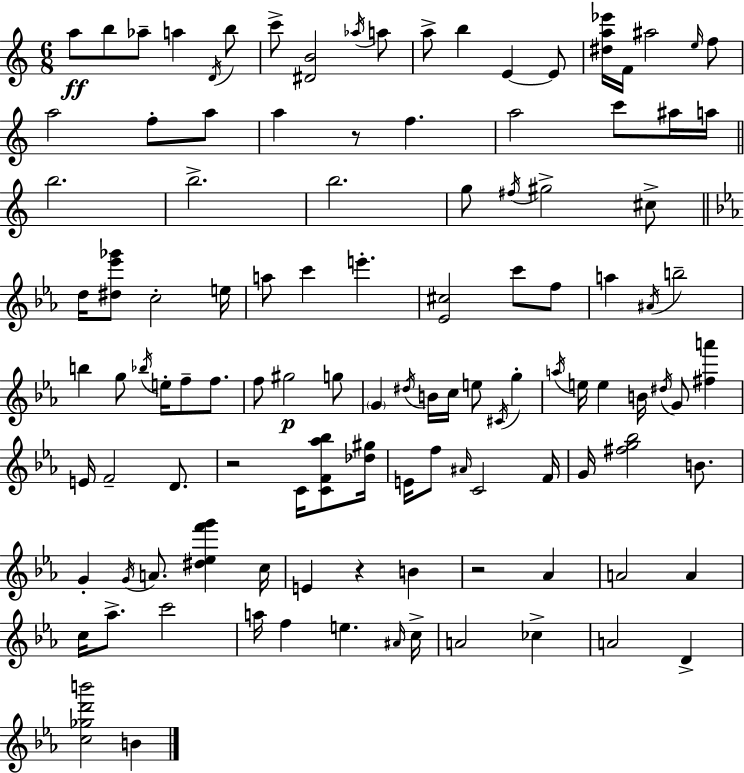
X:1
T:
M:6/8
L:1/8
K:C
!ff!a b !tenuto!_a =a2 {/D/2} b | !accent!c' [^DB]4 {/_a/2} =a | !accent!a b2 E2- E | [^da_e']/2 F/2 ^a4 {=e/2} f |
a4 .f a | a2 z f3 | a4 c' ^a/2 =a/2 ||
K:Am
b6 | !accent!b6 | b6 | g {/^f/2} !accent!^g4 !accent!^c ||
K:Cm
d/2 [^de'_g'] .c4 =e/2 | =a c'2 .=e'3 | [E^c]4 =c' f | =a2 {/^A/2} !tenuto!=b4 |
=b2 g {/_b/2} .=e/2 !tenuto!f f3/2 | f !p!^g4 =g | G2 {/^d/2} =B/2 c/2 =e {/^C/2} .g2 | {/=a/2} =e/2 =e2 =B/2 {/^d/2} G [^f=a']2 |
=E/2 !tenuto!F4 D3/2 | z4 C/2 [CFab] [_d^g]/2 | =E/2 f {^A/2} C4 F/2 | G/2 [^fgb]4 =B3/2 |
.G2 {/G/2} =A3/2 [^def'g']2 c/2 | =E2 z2 =B2 | z4 A2 | =A4 =A2 |
c/2 !accent!a3/2 c'4 | =a/2 f2 =e3 {^A/2} !accent!c/2 | =A4 !accent!_c2 | =A4 !accent!D2 |
[c_gd'=b']4 =B2 |]